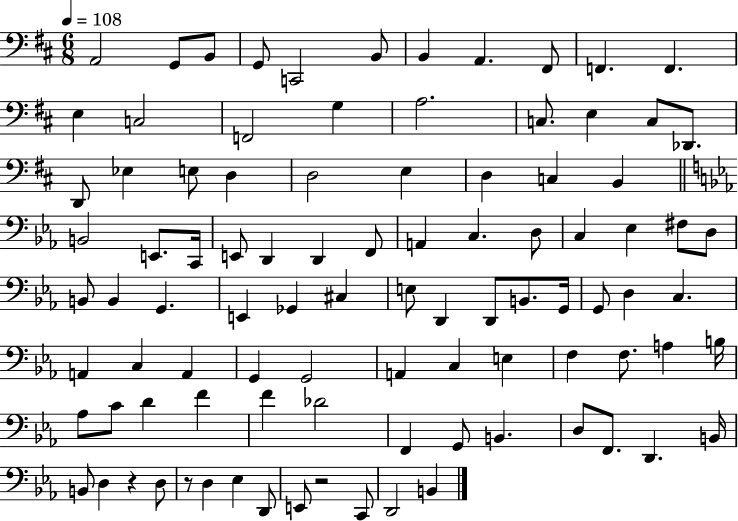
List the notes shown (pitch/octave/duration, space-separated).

A2/h G2/e B2/e G2/e C2/h B2/e B2/q A2/q. F#2/e F2/q. F2/q. E3/q C3/h F2/h G3/q A3/h. C3/e. E3/q C3/e Db2/e. D2/e Eb3/q E3/e D3/q D3/h E3/q D3/q C3/q B2/q B2/h E2/e. C2/s E2/e D2/q D2/q F2/e A2/q C3/q. D3/e C3/q Eb3/q F#3/e D3/e B2/e B2/q G2/q. E2/q Gb2/q C#3/q E3/e D2/q D2/e B2/e. G2/s G2/e D3/q C3/q. A2/q C3/q A2/q G2/q G2/h A2/q C3/q E3/q F3/q F3/e. A3/q B3/s Ab3/e C4/e D4/q F4/q F4/q Db4/h F2/q G2/e B2/q. D3/e F2/e. D2/q. B2/s B2/e D3/q R/q D3/e R/e D3/q Eb3/q D2/e E2/e R/h C2/e D2/h B2/q